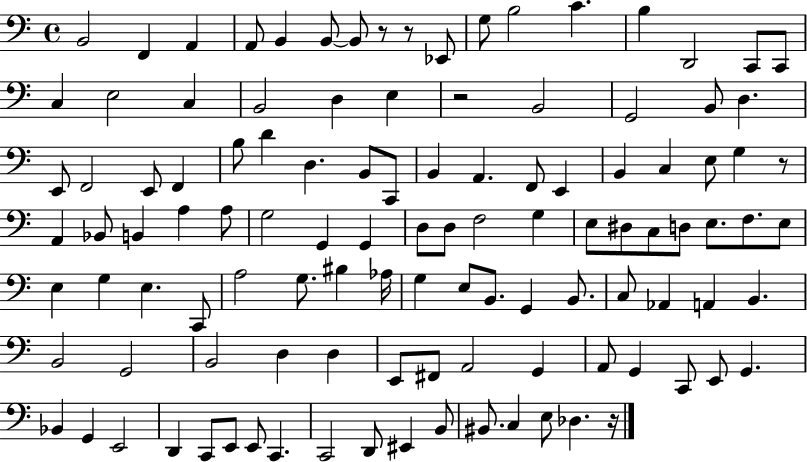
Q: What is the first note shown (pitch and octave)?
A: B2